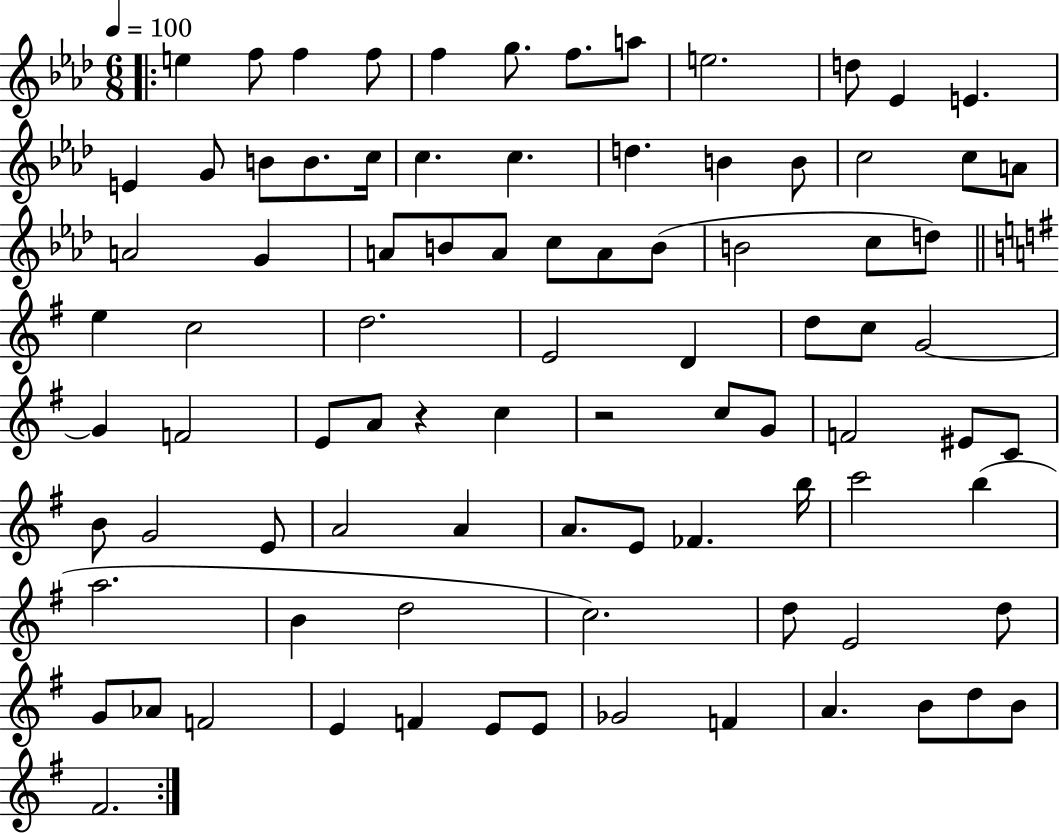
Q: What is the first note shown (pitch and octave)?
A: E5